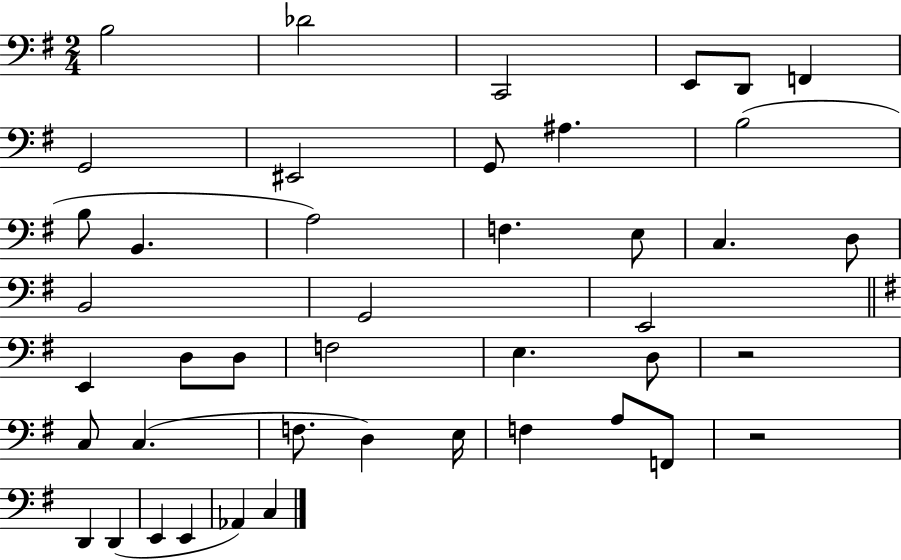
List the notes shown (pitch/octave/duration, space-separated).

B3/h Db4/h C2/h E2/e D2/e F2/q G2/h E#2/h G2/e A#3/q. B3/h B3/e B2/q. A3/h F3/q. E3/e C3/q. D3/e B2/h G2/h E2/h E2/q D3/e D3/e F3/h E3/q. D3/e R/h C3/e C3/q. F3/e. D3/q E3/s F3/q A3/e F2/e R/h D2/q D2/q E2/q E2/q Ab2/q C3/q